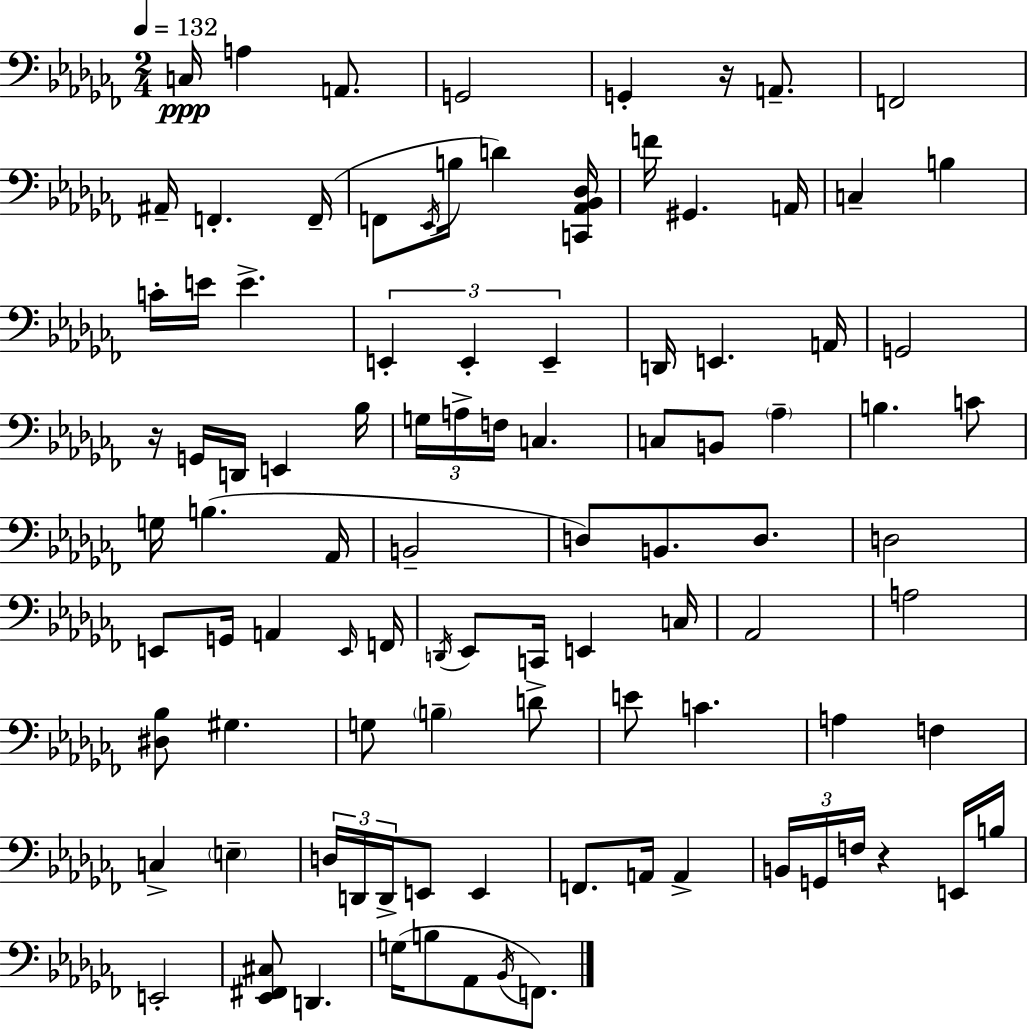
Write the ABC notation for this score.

X:1
T:
M:2/4
L:1/8
Q:1/4=132
K:Abm clef=bass
!ppp!=C,/2 =A,2 =A,,3/2 | =G,,4 | .=G,,2 z/2 !tenuto!=A,,3/2 | =F,,4 |
!tenuto!^A,,/2 .=F,,3 (!tenuto!=F,,/2 | =F,, {/E,,/2} =B,/2 =D2) [=C,,A,,_B,,_D,]/2 | =F/2 ^G,,3 =A,,/2 | !tenuto!=C,2 =B,2 |
.=C/2 =E/2 !accent!=E3 | (3.=E,,2 .=E,,2 !tenuto!=E,,2 | =D,,/2 =E,,3 =A,,/2 | =G,,4 |
z/2 =G,,/2 =D,,/2 =E,,2 B,/2 | (3=G,/2 !accent!=A,/2 =F,/2 =C,3 | =C, =B,, !tenuto!A,2 | =B,3 =C |
=G,/2 (=B,3 A,,/2 | !tenuto!=B,,4 | =D,) =B,,3/2 =D,3/2 | =D,4 |
=E,, =G,,/2 =A,,2 {=E,,/2} =F,,/2 | {/=D,,/2} E,, =C,,/2 =E,,2 =C,/2 | A,,4 | =A,4 |
[^D,B,] ^G,3 | =G, !tenuto!=B,2 !accent!=D | =E =C3 | =A,2 =F,2 |
!accent!=C,2 !tenuto!=E,2 | (3=D,/2 =D,,/2 !accent!=D,,/2 =E,, =E,,2 | =F,,3/2 =A,,/2 !accent!=A,,2 | (3=B,,/2 =G,,/2 =F,/2 z2 =E,,/2 =B,/2 |
.=E,,4 | [E,,^F,,^C,] =D,,3 | (=G,/2 =B, A,, {/_B,,/2} =F,,3/2) |]